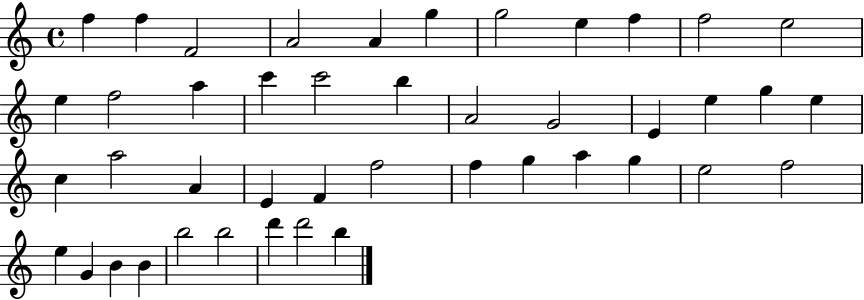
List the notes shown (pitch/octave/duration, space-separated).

F5/q F5/q F4/h A4/h A4/q G5/q G5/h E5/q F5/q F5/h E5/h E5/q F5/h A5/q C6/q C6/h B5/q A4/h G4/h E4/q E5/q G5/q E5/q C5/q A5/h A4/q E4/q F4/q F5/h F5/q G5/q A5/q G5/q E5/h F5/h E5/q G4/q B4/q B4/q B5/h B5/h D6/q D6/h B5/q